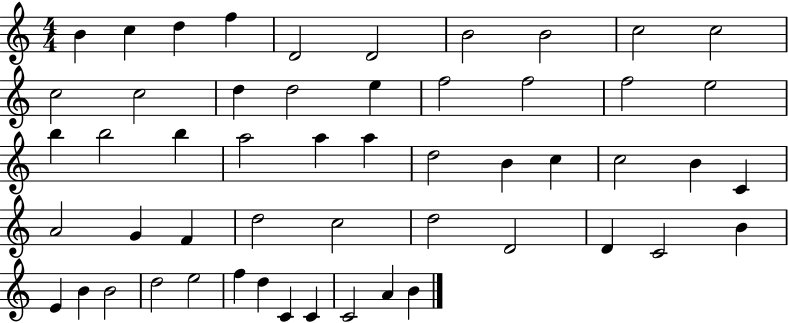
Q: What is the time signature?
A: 4/4